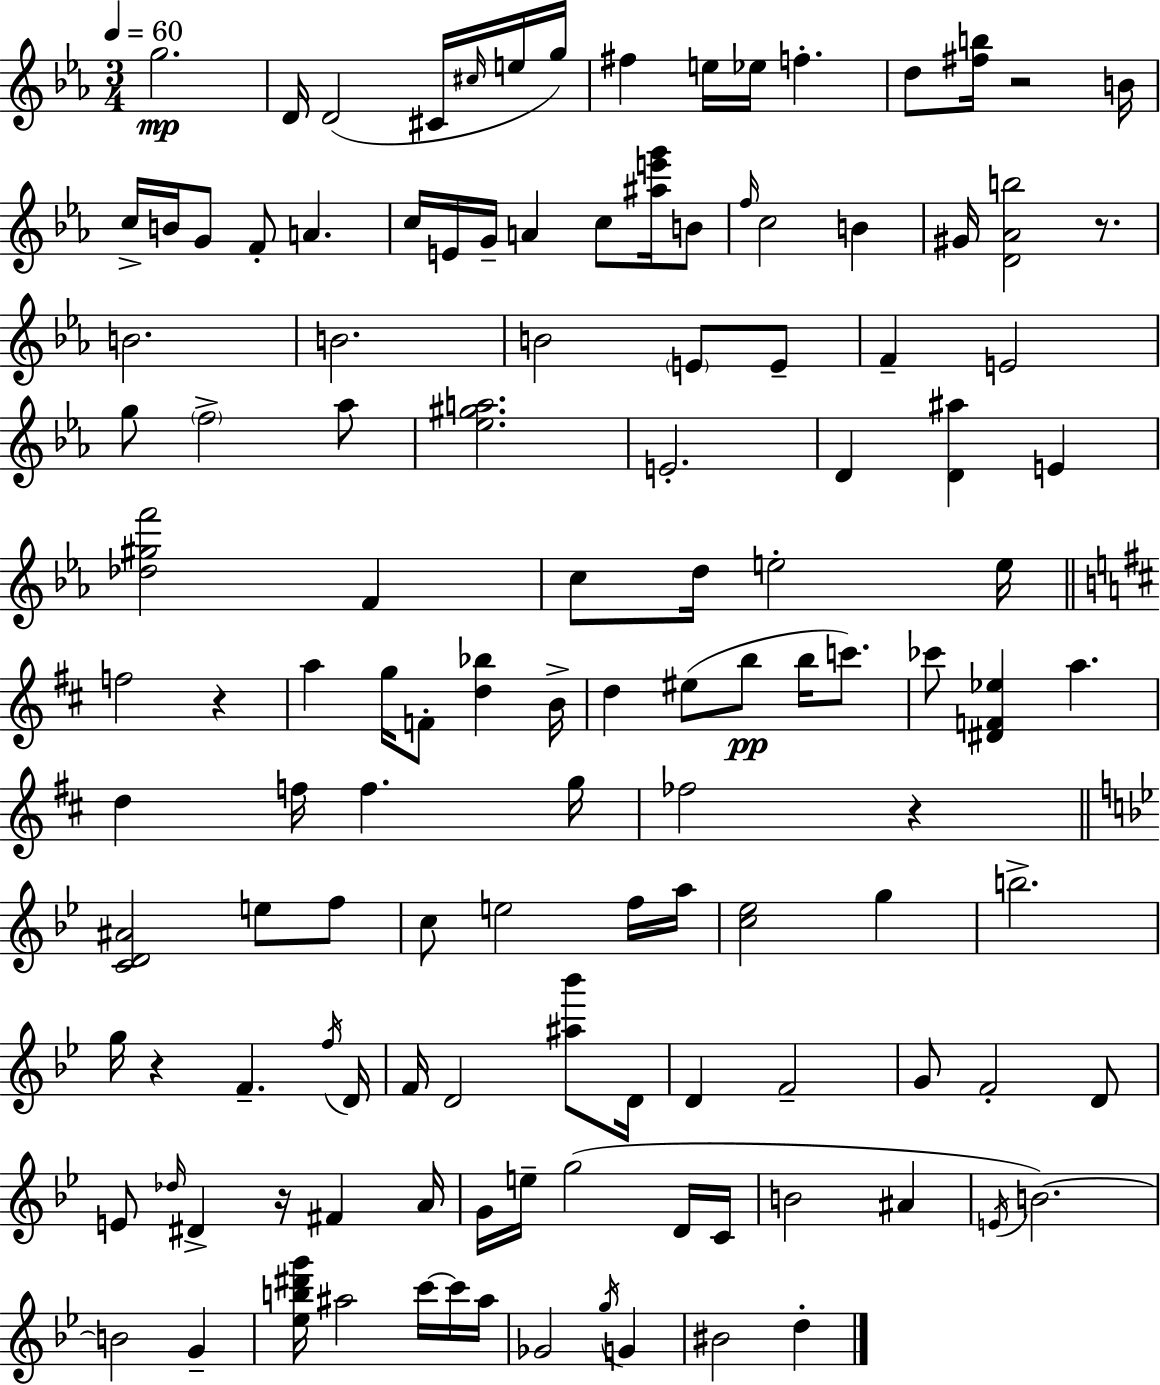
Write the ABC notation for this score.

X:1
T:
M:3/4
L:1/8
Q:1/4=60
K:Cm
!mp!g6 | D/2 (D4 ^C/2 {^c/2} =e/2 g/2) | ^f2 =e/2 _e/2 .=f3 | d [^f=b]/2 z4 =B/2 |
!accent!c/2 =B/2 G .F =A3 | c/2 =E/2 !tenuto!G/2 =A2 c [^a=e'g']/2 =B | {f/2} c4 =B2 | ^G/2 [DA=b]4 z3/2 |
=B6 | =B6 | =B4 =E !tenuto!=E | !tenuto!F2 =E4 |
g !accent!f4 a | [e^g=a]6 | .=E6 | D2 [D^a]2 =E2 |
[_d^gf']4 F2 | c d/2 .=e4 =e/2 ||
K:Bm
=f4 z2 | a2 g/2 .=F [d_b]2 !accent!=B/2 | d2 (^e !pp!b b/2 =c'3/2) | _c' [^D=F_e]2 a3 |
d2 =f/2 =f3 g/2 | _f4 z2 ||
K:Gm
[CD^A]4 =e f | c =e4 f/2 a/2 | [ce]4 g2 | !accent!=b6 |
g/2 z2 !tenuto!F3 {/f/2} D/2 | F/2 D4 [^ab'] D/2 | D2 !tenuto!F4 | G .F4 D |
=E {_d/2} !accent!^D2 z/2 ^F2 A/2 | G/2 !tenuto!=e/2 (g4 D/2 C/2 | =B4 ^A2 | {/=E/2} =B6-) |
=B4 !tenuto!G2 | [e=b^d'g']/2 ^a4 c'/2- c'/2 ^a/2 | _G4 {/=g/2} =G2 | ^B4 .d2 |]